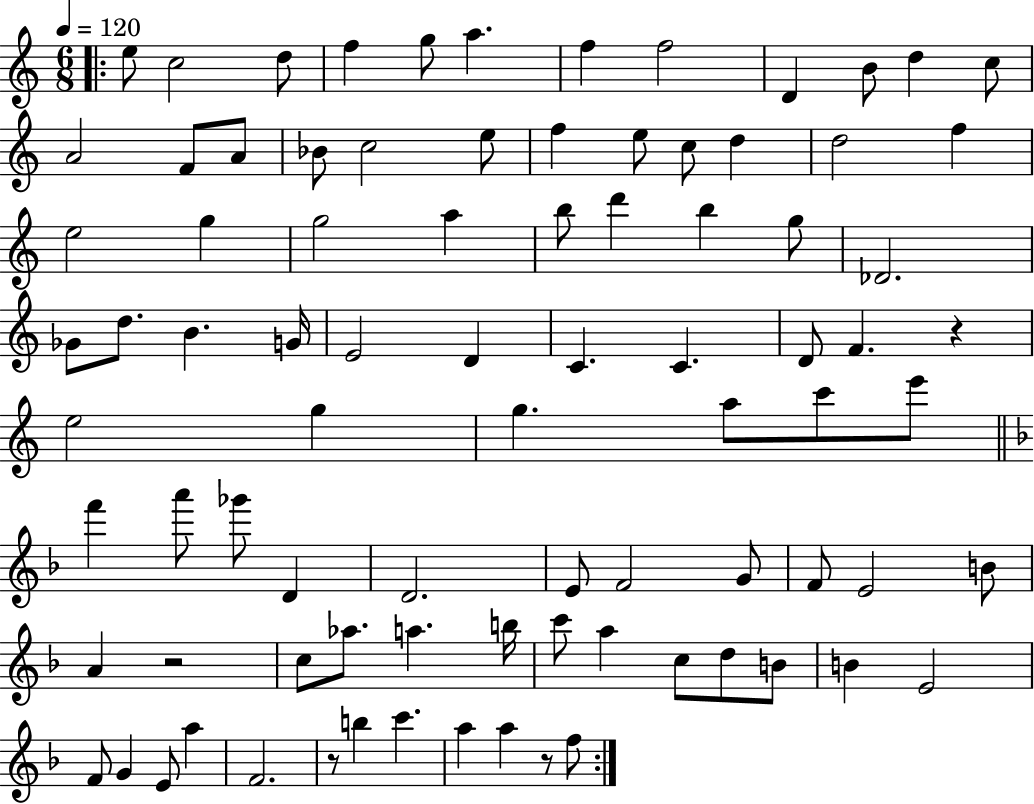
E5/e C5/h D5/e F5/q G5/e A5/q. F5/q F5/h D4/q B4/e D5/q C5/e A4/h F4/e A4/e Bb4/e C5/h E5/e F5/q E5/e C5/e D5/q D5/h F5/q E5/h G5/q G5/h A5/q B5/e D6/q B5/q G5/e Db4/h. Gb4/e D5/e. B4/q. G4/s E4/h D4/q C4/q. C4/q. D4/e F4/q. R/q E5/h G5/q G5/q. A5/e C6/e E6/e F6/q A6/e Gb6/e D4/q D4/h. E4/e F4/h G4/e F4/e E4/h B4/e A4/q R/h C5/e Ab5/e. A5/q. B5/s C6/e A5/q C5/e D5/e B4/e B4/q E4/h F4/e G4/q E4/e A5/q F4/h. R/e B5/q C6/q. A5/q A5/q R/e F5/e